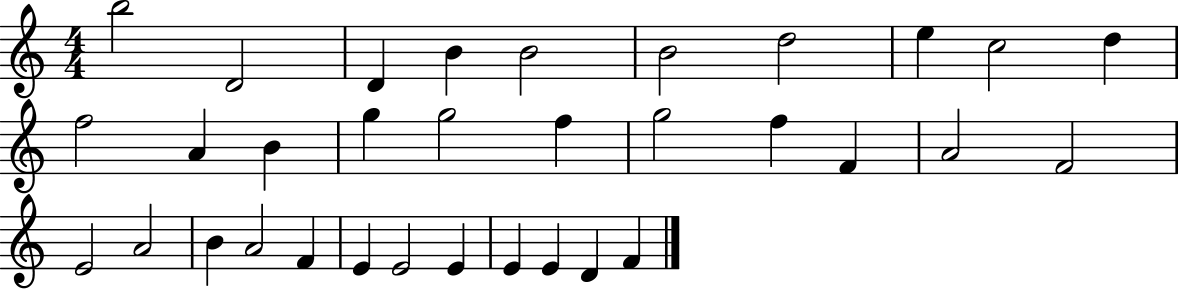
{
  \clef treble
  \numericTimeSignature
  \time 4/4
  \key c \major
  b''2 d'2 | d'4 b'4 b'2 | b'2 d''2 | e''4 c''2 d''4 | \break f''2 a'4 b'4 | g''4 g''2 f''4 | g''2 f''4 f'4 | a'2 f'2 | \break e'2 a'2 | b'4 a'2 f'4 | e'4 e'2 e'4 | e'4 e'4 d'4 f'4 | \break \bar "|."
}